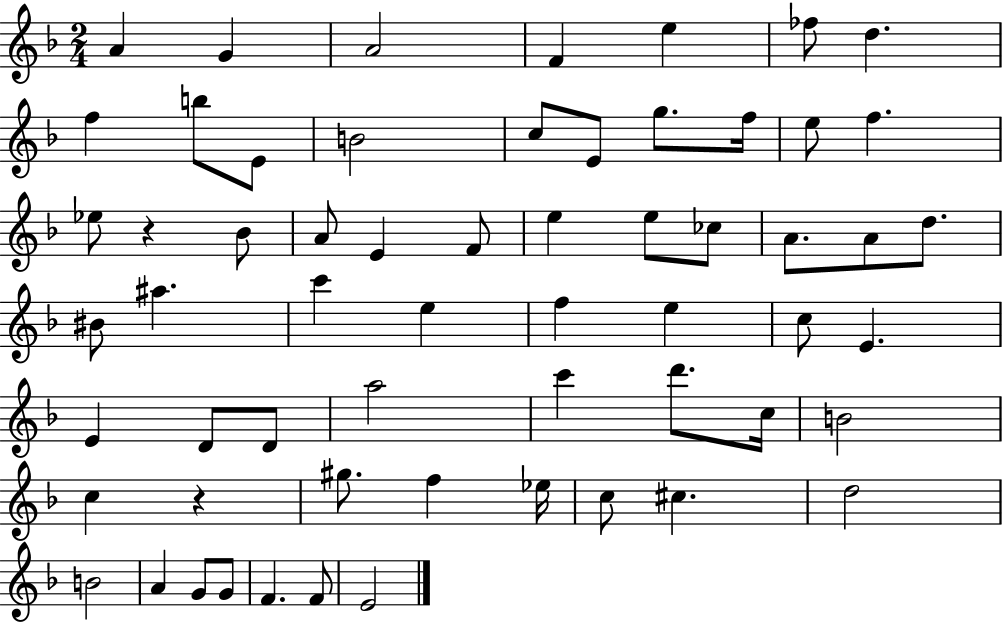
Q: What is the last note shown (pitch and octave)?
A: E4